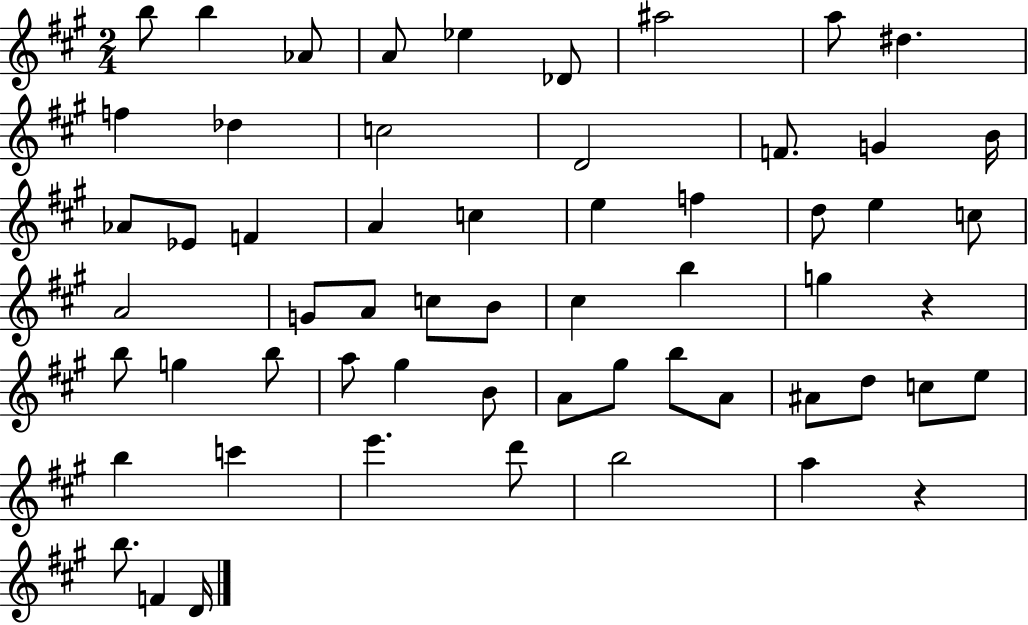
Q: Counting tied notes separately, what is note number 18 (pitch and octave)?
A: Eb4